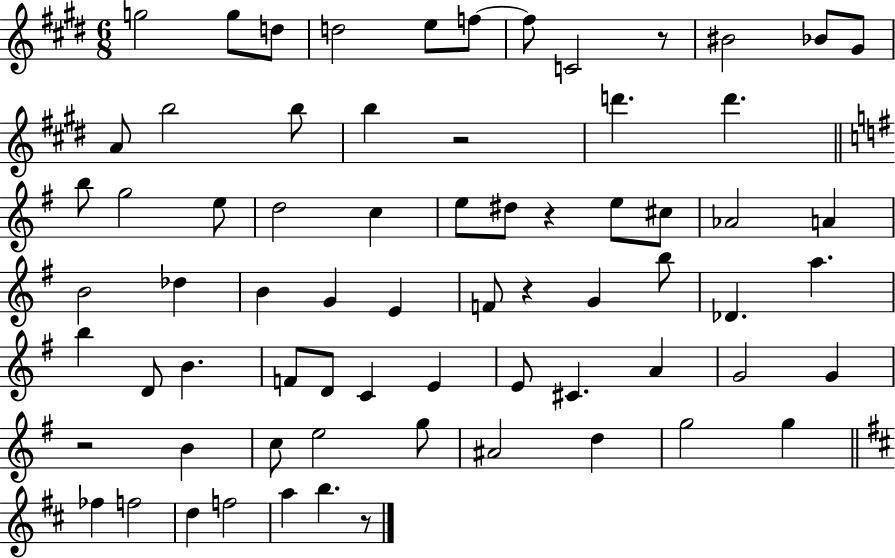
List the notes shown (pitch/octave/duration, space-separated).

G5/h G5/e D5/e D5/h E5/e F5/e F5/e C4/h R/e B#4/h Bb4/e G#4/e A4/e B5/h B5/e B5/q R/h D6/q. D6/q. B5/e G5/h E5/e D5/h C5/q E5/e D#5/e R/q E5/e C#5/e Ab4/h A4/q B4/h Db5/q B4/q G4/q E4/q F4/e R/q G4/q B5/e Db4/q. A5/q. B5/q D4/e B4/q. F4/e D4/e C4/q E4/q E4/e C#4/q. A4/q G4/h G4/q R/h B4/q C5/e E5/h G5/e A#4/h D5/q G5/h G5/q Fb5/q F5/h D5/q F5/h A5/q B5/q. R/e